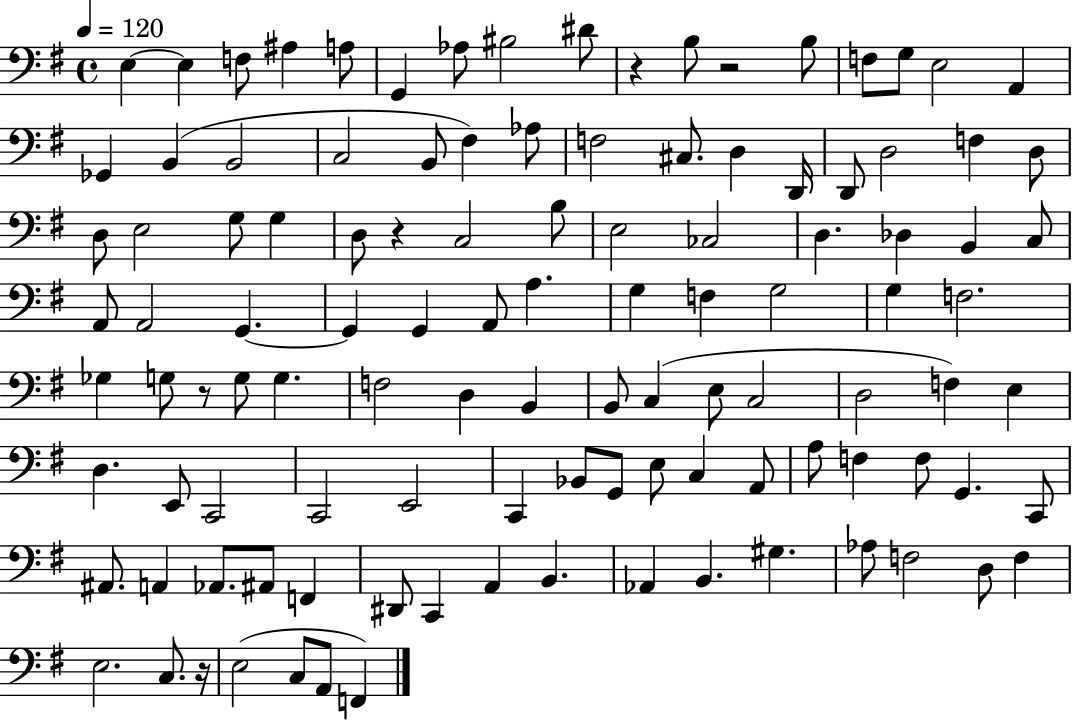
E3/q E3/q F3/e A#3/q A3/e G2/q Ab3/e B#3/h D#4/e R/q B3/e R/h B3/e F3/e G3/e E3/h A2/q Gb2/q B2/q B2/h C3/h B2/e F#3/q Ab3/e F3/h C#3/e. D3/q D2/s D2/e D3/h F3/q D3/e D3/e E3/h G3/e G3/q D3/e R/q C3/h B3/e E3/h Cb3/h D3/q. Db3/q B2/q C3/e A2/e A2/h G2/q. G2/q G2/q A2/e A3/q. G3/q F3/q G3/h G3/q F3/h. Gb3/q G3/e R/e G3/e G3/q. F3/h D3/q B2/q B2/e C3/q E3/e C3/h D3/h F3/q E3/q D3/q. E2/e C2/h C2/h E2/h C2/q Bb2/e G2/e E3/e C3/q A2/e A3/e F3/q F3/e G2/q. C2/e A#2/e. A2/q Ab2/e. A#2/e F2/q D#2/e C2/q A2/q B2/q. Ab2/q B2/q. G#3/q. Ab3/e F3/h D3/e F3/q E3/h. C3/e. R/s E3/h C3/e A2/e F2/q